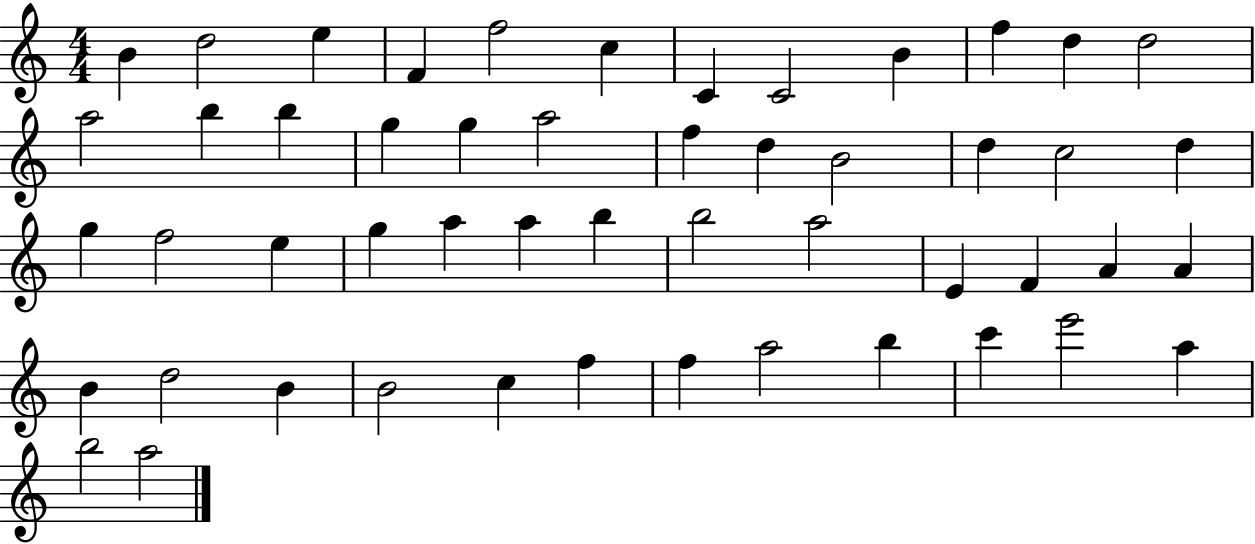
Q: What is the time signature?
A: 4/4